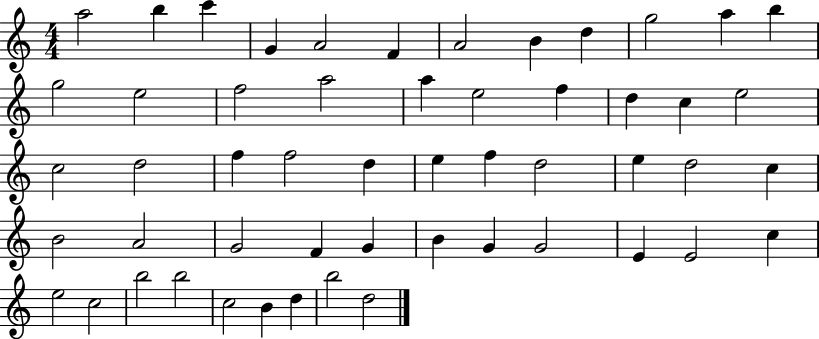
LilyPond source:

{
  \clef treble
  \numericTimeSignature
  \time 4/4
  \key c \major
  a''2 b''4 c'''4 | g'4 a'2 f'4 | a'2 b'4 d''4 | g''2 a''4 b''4 | \break g''2 e''2 | f''2 a''2 | a''4 e''2 f''4 | d''4 c''4 e''2 | \break c''2 d''2 | f''4 f''2 d''4 | e''4 f''4 d''2 | e''4 d''2 c''4 | \break b'2 a'2 | g'2 f'4 g'4 | b'4 g'4 g'2 | e'4 e'2 c''4 | \break e''2 c''2 | b''2 b''2 | c''2 b'4 d''4 | b''2 d''2 | \break \bar "|."
}